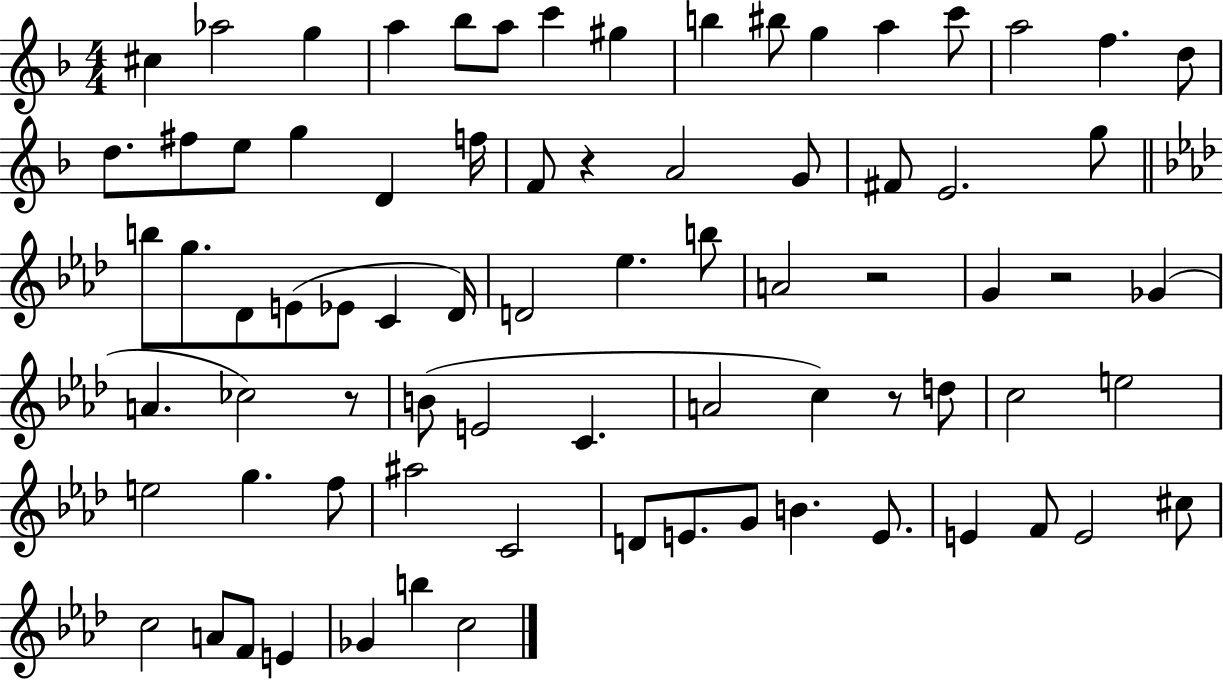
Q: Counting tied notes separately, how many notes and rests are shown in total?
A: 77